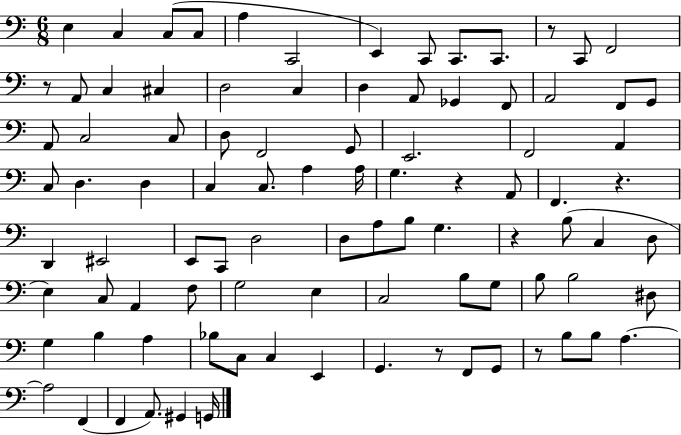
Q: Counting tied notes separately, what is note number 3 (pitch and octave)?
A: C3